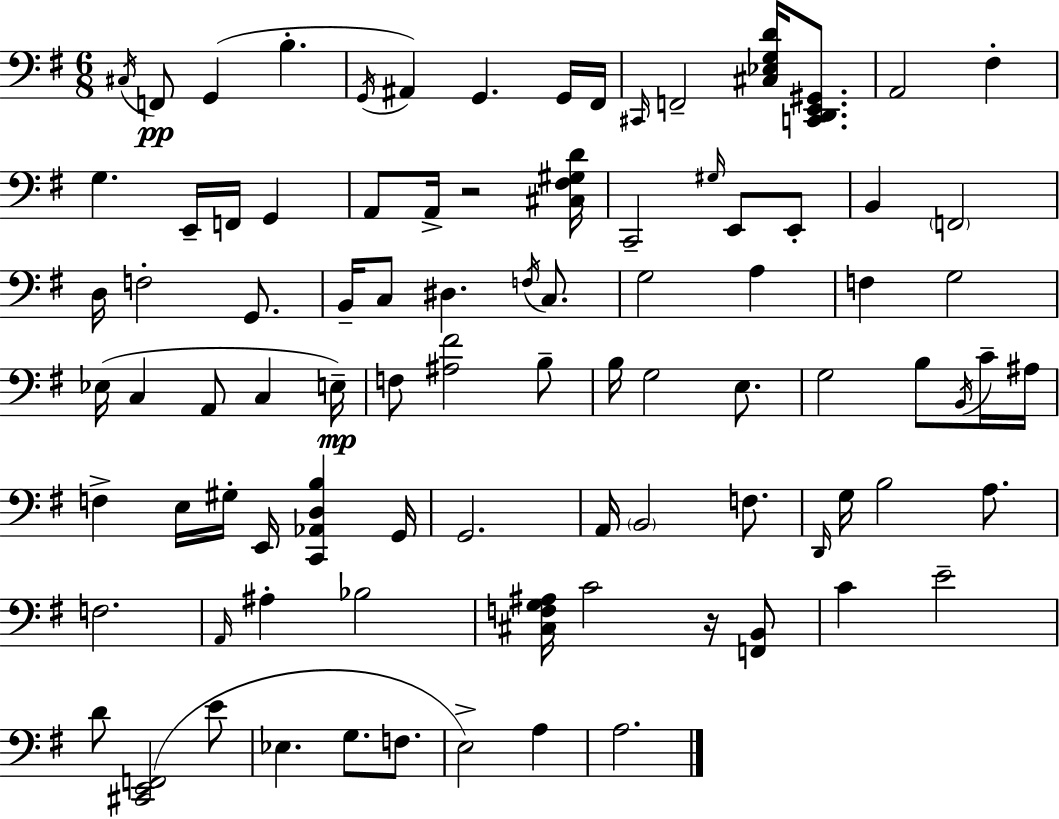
{
  \clef bass
  \numericTimeSignature
  \time 6/8
  \key g \major
  \acciaccatura { cis16 }\pp f,8 g,4( b4.-. | \acciaccatura { g,16 }) ais,4 g,4. g,16 fis,16 | \grace { cis,16 } f,2-- <cis ees g d'>16 <c, d, e, gis,>8. | a,2 fis4-. | \break g4. e,16-- f,16 g,4 | a,8 a,16-> r2 <cis fis gis d'>16 | c,2-- \grace { gis16 } e,8 e,8-. | b,4 \parenthesize f,2 | \break d16 f2-. g,8. | b,16-- c8 dis4. \acciaccatura { f16 } c8. | g2 a4 | f4 g2 | \break ees16( c4 a,8 c4 e16--\mp) | f8 <ais fis'>2 b8-- | b16 g2 e8. | g2 b8 \acciaccatura { b,16 } c'16-- ais16 | \break f4-> e16 gis16-. e,16 <c, aes, d b>4 g,16 | g,2. | a,16 \parenthesize b,2 f8. | \grace { d,16 } g16 b2 a8. | \break f2. | \grace { a,16 } ais4-. bes2 | <cis f g ais>16 c'2 r16 <f, b,>8 | c'4 e'2-- | \break d'8 <cis, e, f,>2( e'8 | ees4. g8. f8. | e2->) a4 | a2. | \break \bar "|."
}